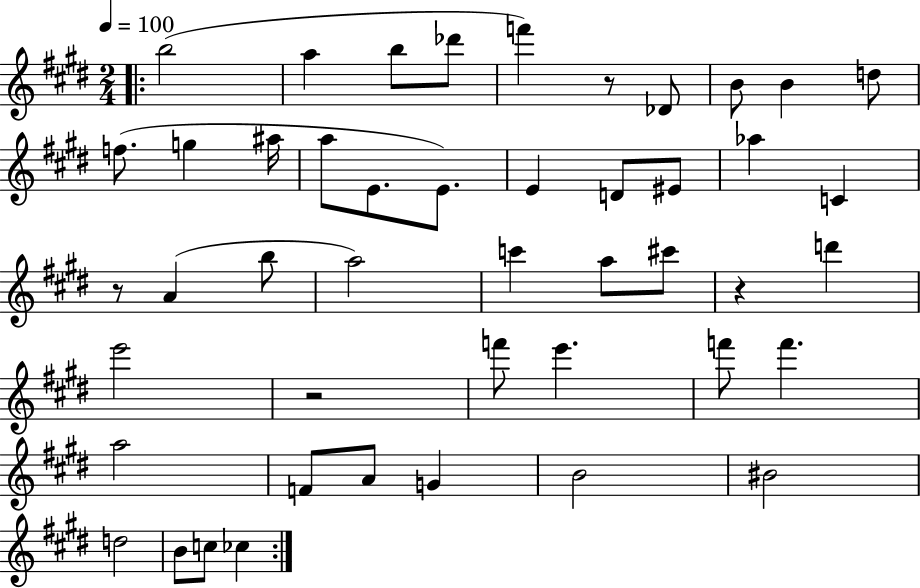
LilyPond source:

{
  \clef treble
  \numericTimeSignature
  \time 2/4
  \key e \major
  \tempo 4 = 100
  \repeat volta 2 { \bar ".|:" b''2( | a''4 b''8 des'''8 | f'''4) r8 des'8 | b'8 b'4 d''8 | \break f''8.( g''4 ais''16 | a''8 e'8. e'8.) | e'4 d'8 eis'8 | aes''4 c'4 | \break r8 a'4( b''8 | a''2) | c'''4 a''8 cis'''8 | r4 d'''4 | \break e'''2 | r2 | f'''8 e'''4. | f'''8 f'''4. | \break a''2 | f'8 a'8 g'4 | b'2 | bis'2 | \break d''2 | b'8 c''8 ces''4 | }
}